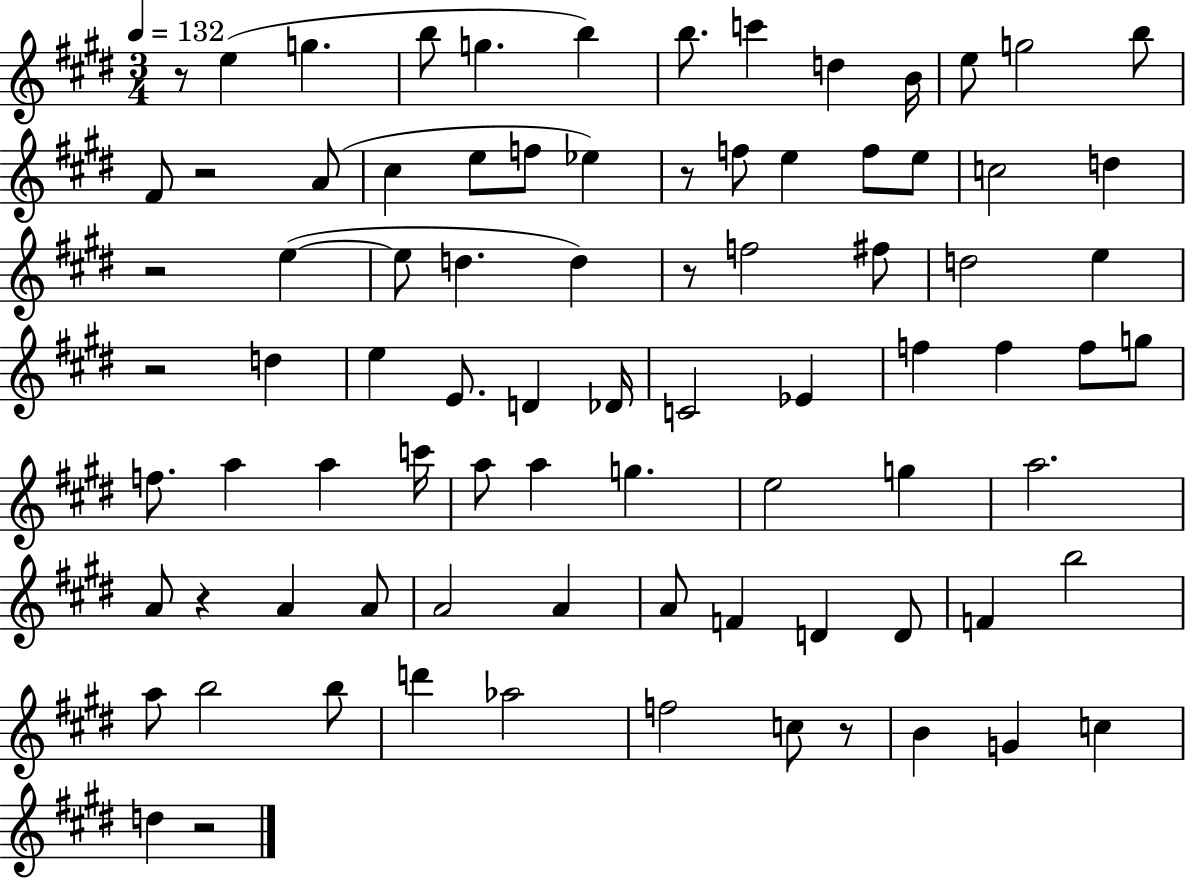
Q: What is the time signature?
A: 3/4